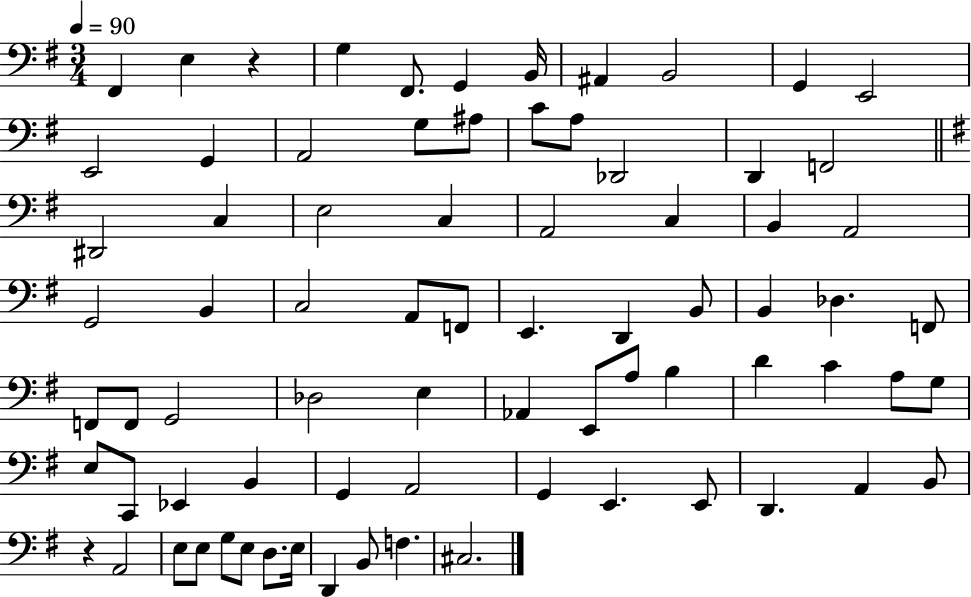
F#2/q E3/q R/q G3/q F#2/e. G2/q B2/s A#2/q B2/h G2/q E2/h E2/h G2/q A2/h G3/e A#3/e C4/e A3/e Db2/h D2/q F2/h D#2/h C3/q E3/h C3/q A2/h C3/q B2/q A2/h G2/h B2/q C3/h A2/e F2/e E2/q. D2/q B2/e B2/q Db3/q. F2/e F2/e F2/e G2/h Db3/h E3/q Ab2/q E2/e A3/e B3/q D4/q C4/q A3/e G3/e E3/e C2/e Eb2/q B2/q G2/q A2/h G2/q E2/q. E2/e D2/q. A2/q B2/e R/q A2/h E3/e E3/e G3/e E3/e D3/e. E3/s D2/q B2/e F3/q. C#3/h.